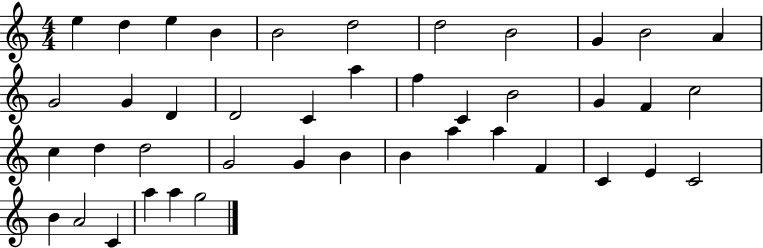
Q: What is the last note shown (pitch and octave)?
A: G5